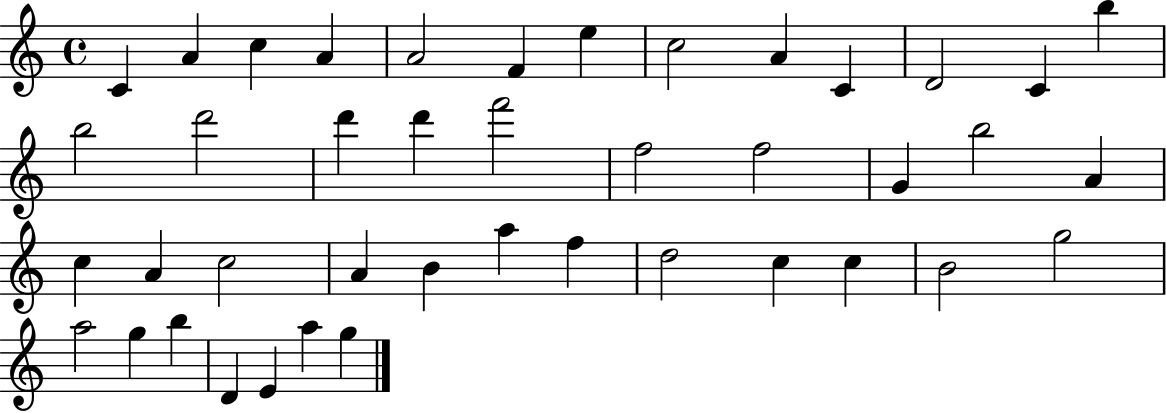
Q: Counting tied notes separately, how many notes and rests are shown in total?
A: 42